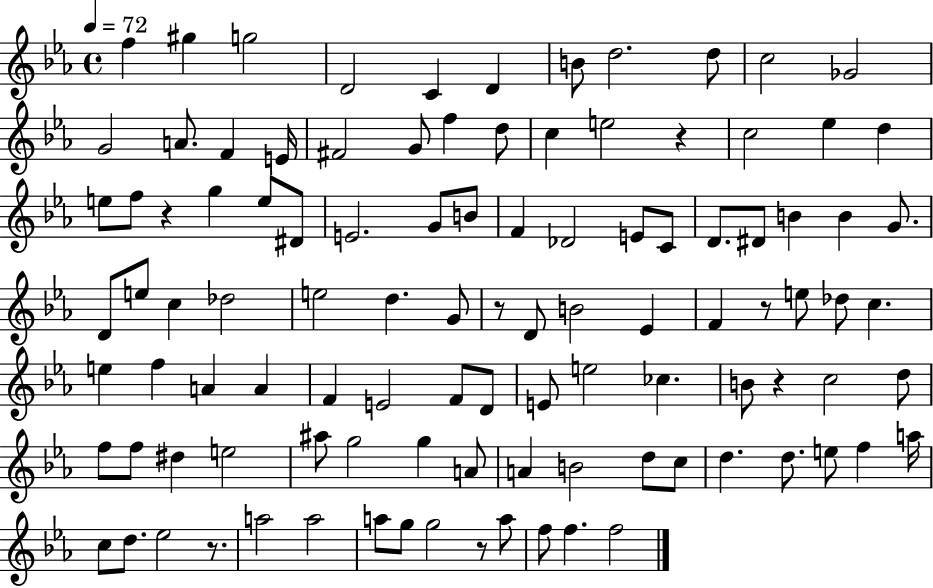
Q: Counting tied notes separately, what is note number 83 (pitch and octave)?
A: D5